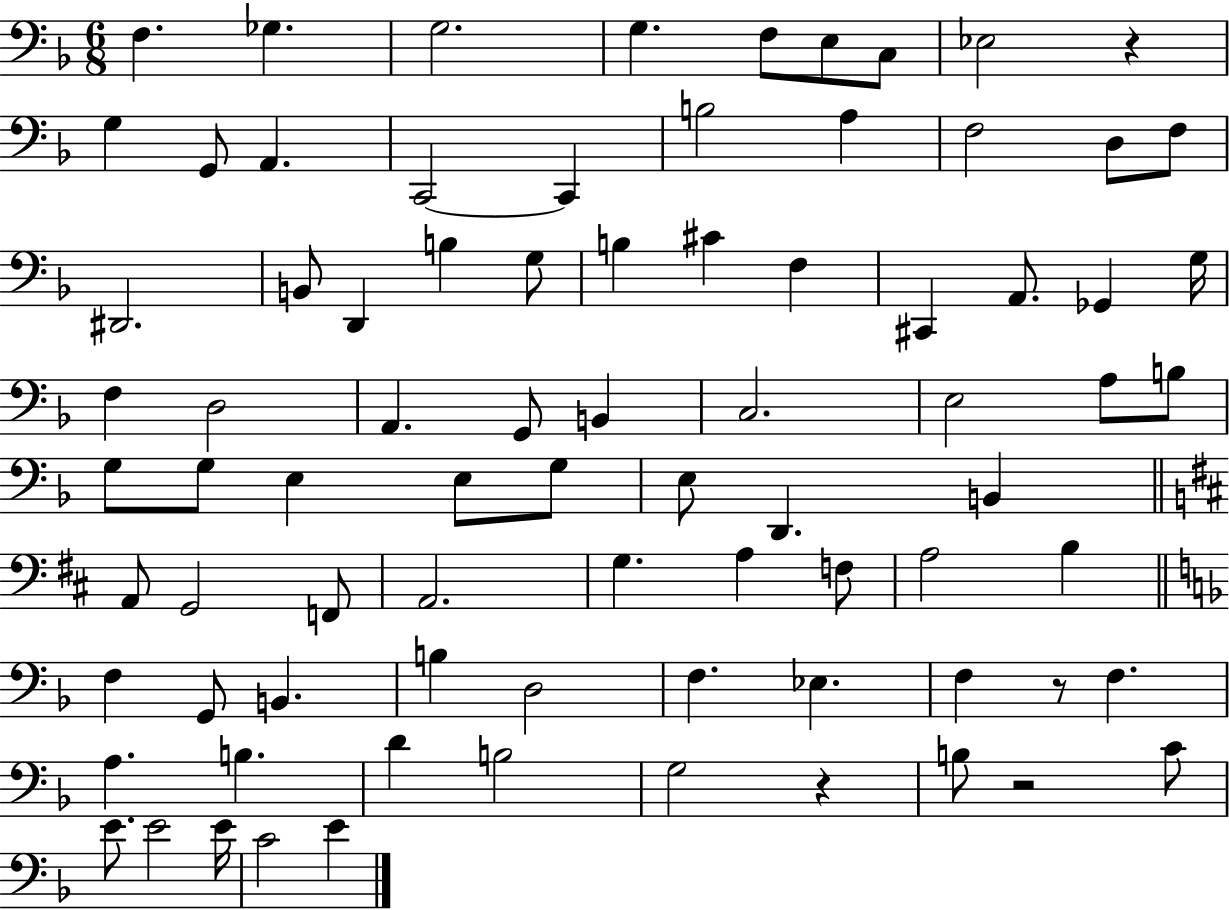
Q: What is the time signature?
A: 6/8